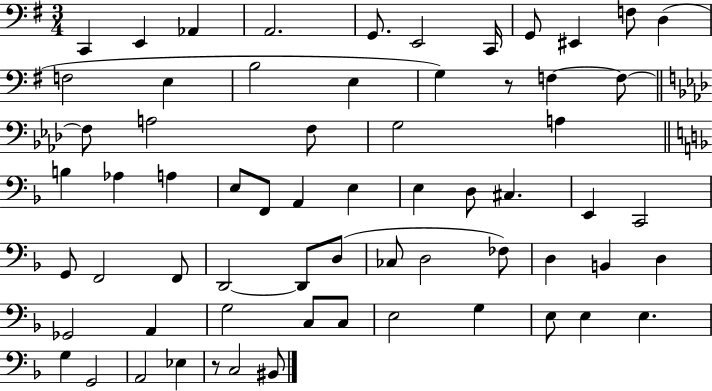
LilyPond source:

{
  \clef bass
  \numericTimeSignature
  \time 3/4
  \key g \major
  c,4 e,4 aes,4 | a,2. | g,8. e,2 c,16 | g,8 eis,4 f8 d4( | \break f2 e4 | b2 e4 | g4) r8 f4~ f8~ | \bar "||" \break \key f \minor f8 a2 f8 | g2 a4 | \bar "||" \break \key d \minor b4 aes4 a4 | e8 f,8 a,4 e4 | e4 d8 cis4. | e,4 c,2 | \break g,8 f,2 f,8 | d,2~ d,8 d8( | ces8 d2 fes8) | d4 b,4 d4 | \break ges,2 a,4 | g2 c8 c8 | e2 g4 | e8 e4 e4. | \break g4 g,2 | a,2 ees4 | r8 c2 bis,8 | \bar "|."
}